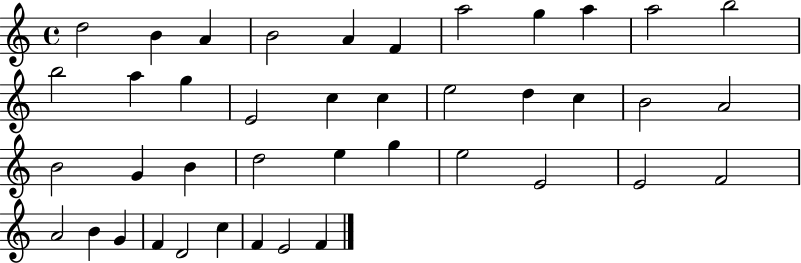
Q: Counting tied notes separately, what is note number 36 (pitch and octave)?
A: F4